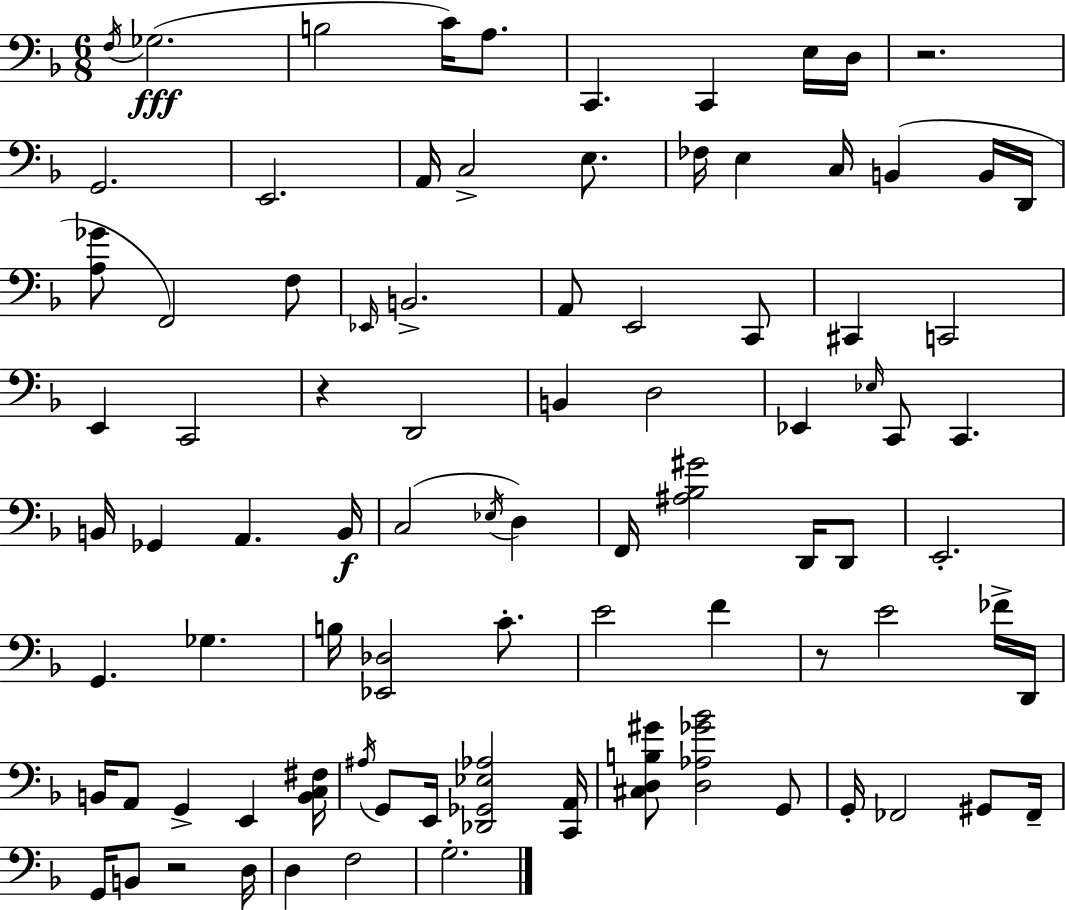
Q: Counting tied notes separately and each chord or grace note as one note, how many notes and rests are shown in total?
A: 88